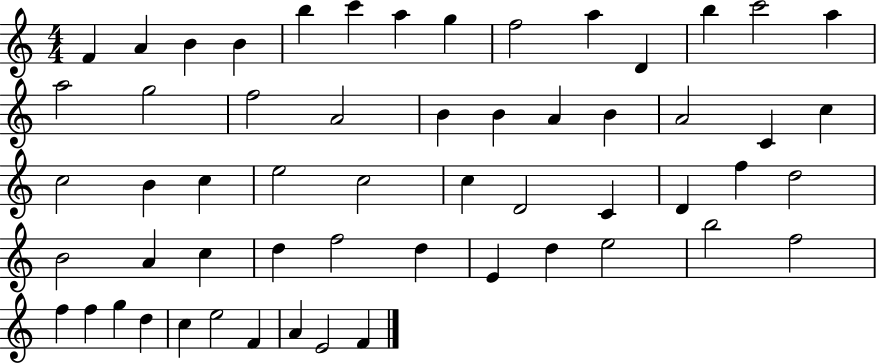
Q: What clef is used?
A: treble